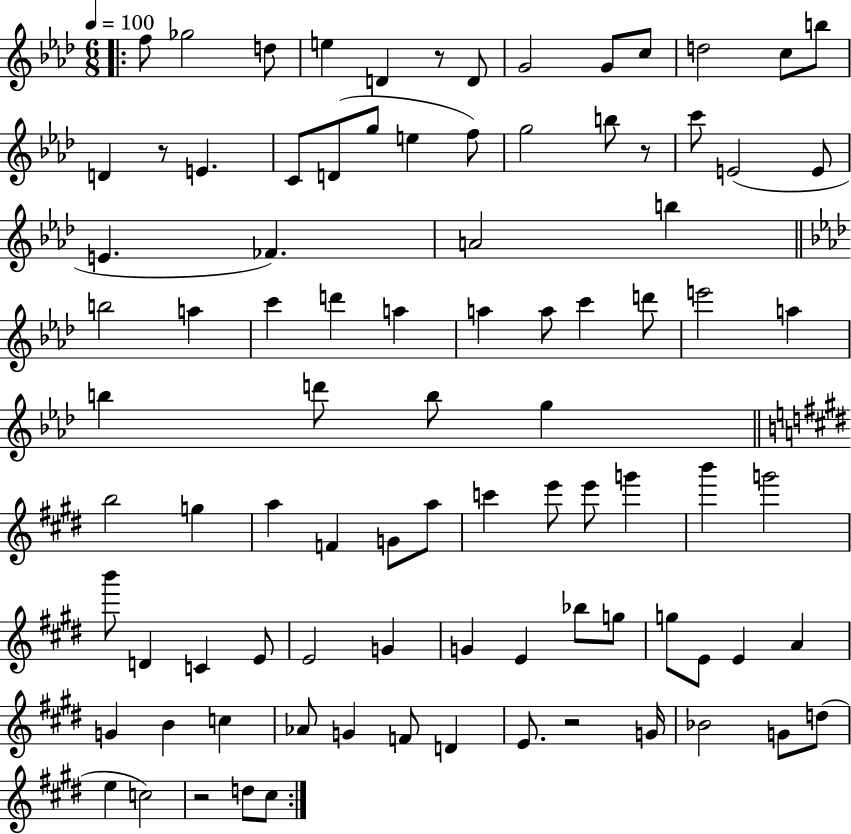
F5/e Gb5/h D5/e E5/q D4/q R/e D4/e G4/h G4/e C5/e D5/h C5/e B5/e D4/q R/e E4/q. C4/e D4/e G5/e E5/q F5/e G5/h B5/e R/e C6/e E4/h E4/e E4/q. Fb4/q. A4/h B5/q B5/h A5/q C6/q D6/q A5/q A5/q A5/e C6/q D6/e E6/h A5/q B5/q D6/e B5/e G5/q B5/h G5/q A5/q F4/q G4/e A5/e C6/q E6/e E6/e G6/q B6/q G6/h B6/e D4/q C4/q E4/e E4/h G4/q G4/q E4/q Bb5/e G5/e G5/e E4/e E4/q A4/q G4/q B4/q C5/q Ab4/e G4/q F4/e D4/q E4/e. R/h G4/s Bb4/h G4/e D5/e E5/q C5/h R/h D5/e C#5/e